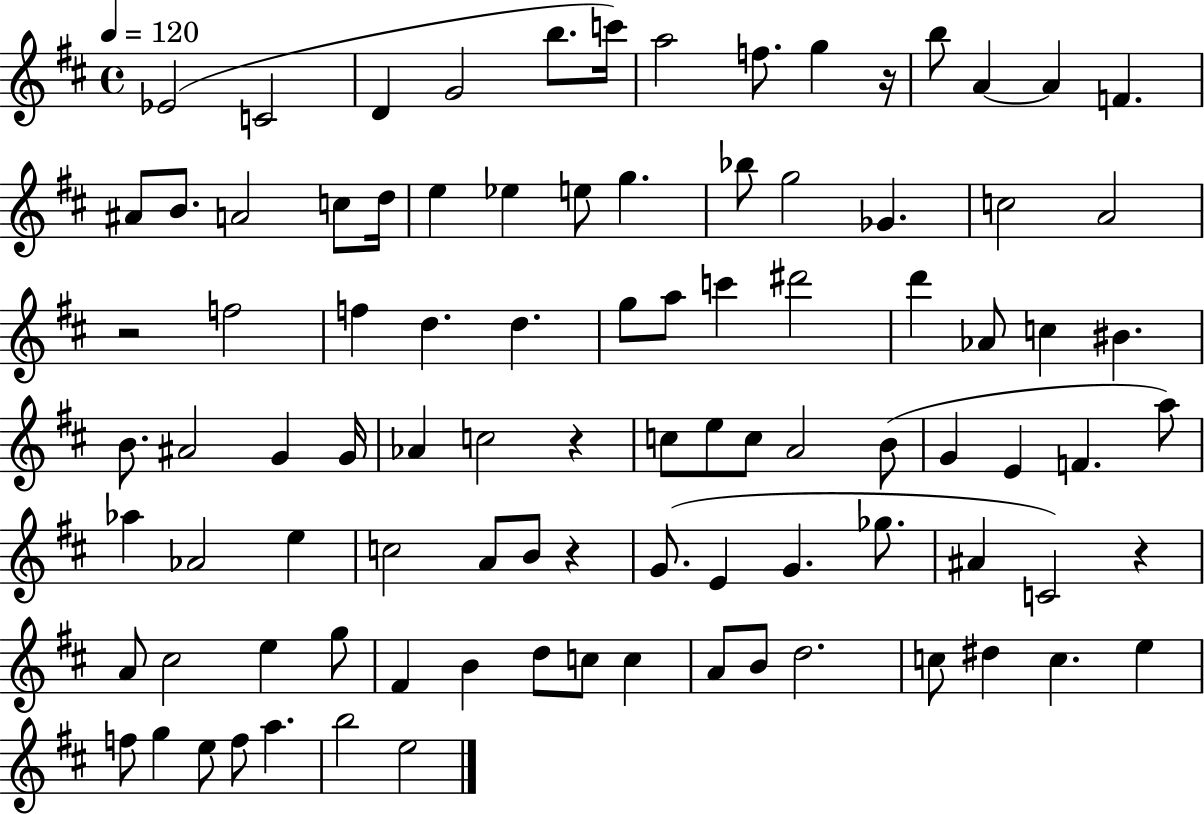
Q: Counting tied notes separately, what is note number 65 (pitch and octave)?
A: A#4